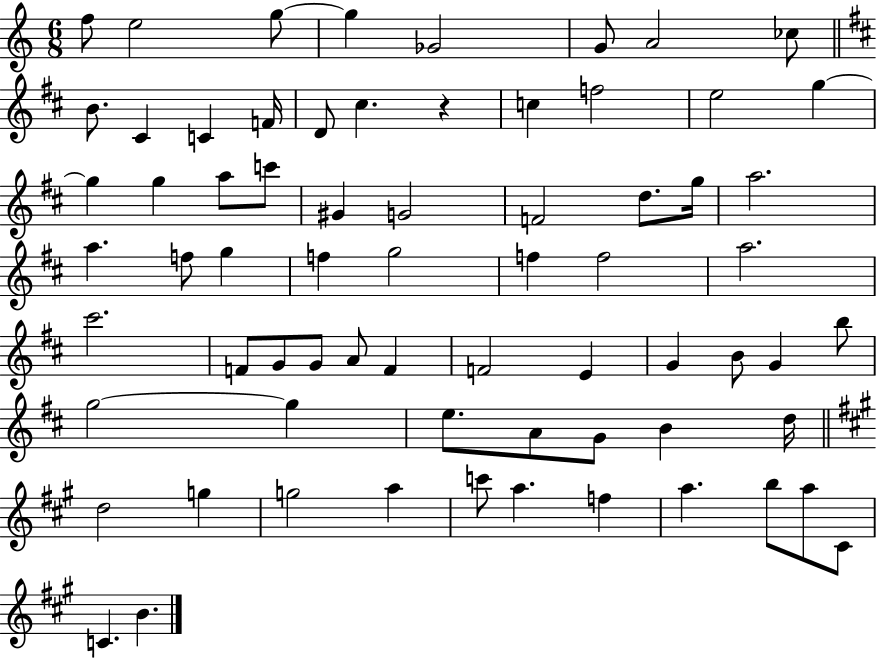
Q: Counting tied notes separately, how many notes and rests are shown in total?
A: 69